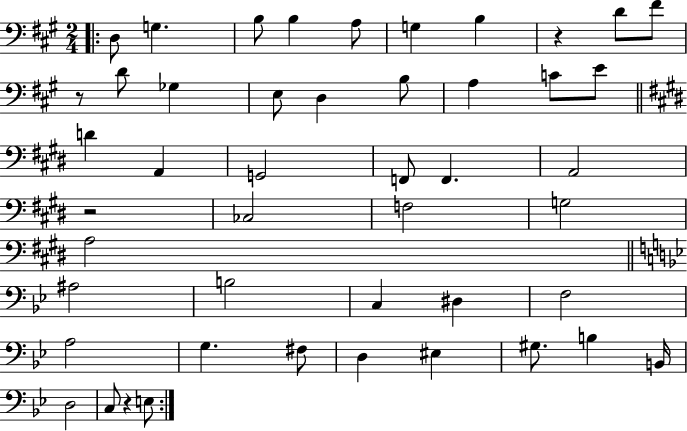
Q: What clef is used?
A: bass